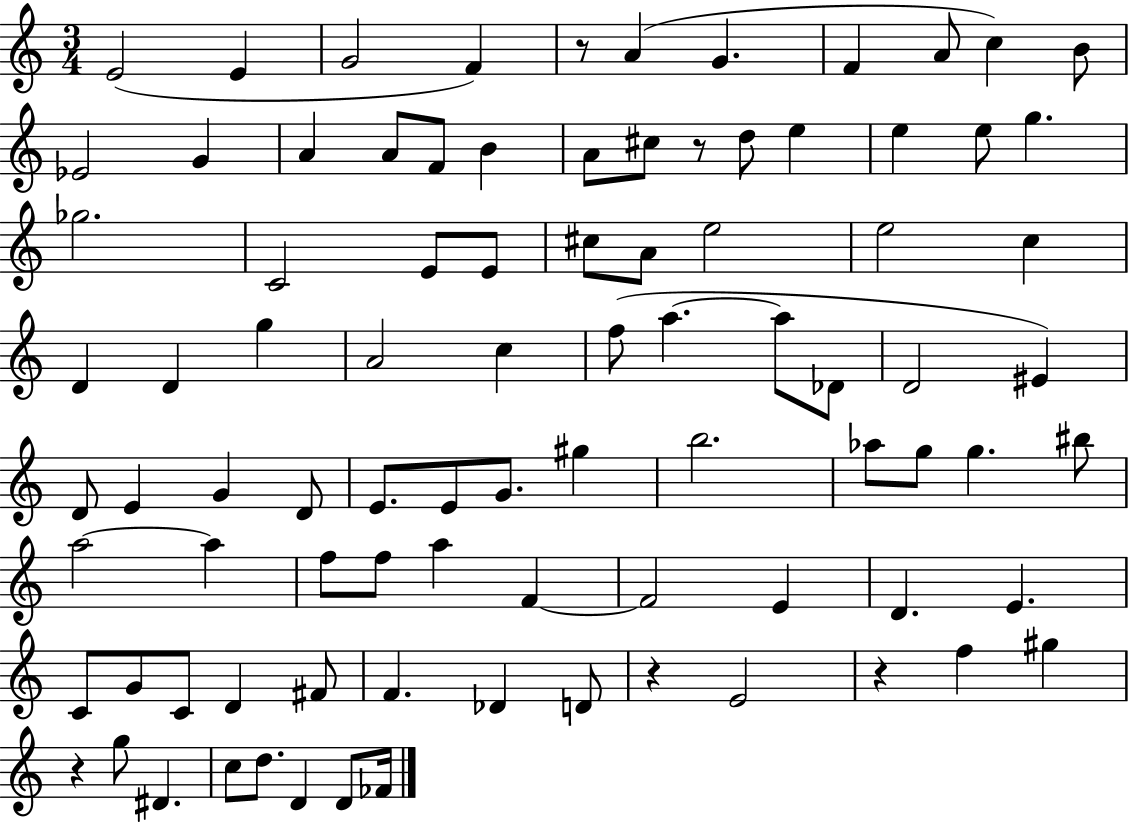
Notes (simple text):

E4/h E4/q G4/h F4/q R/e A4/q G4/q. F4/q A4/e C5/q B4/e Eb4/h G4/q A4/q A4/e F4/e B4/q A4/e C#5/e R/e D5/e E5/q E5/q E5/e G5/q. Gb5/h. C4/h E4/e E4/e C#5/e A4/e E5/h E5/h C5/q D4/q D4/q G5/q A4/h C5/q F5/e A5/q. A5/e Db4/e D4/h E#4/q D4/e E4/q G4/q D4/e E4/e. E4/e G4/e. G#5/q B5/h. Ab5/e G5/e G5/q. B#5/e A5/h A5/q F5/e F5/e A5/q F4/q F4/h E4/q D4/q. E4/q. C4/e G4/e C4/e D4/q F#4/e F4/q. Db4/q D4/e R/q E4/h R/q F5/q G#5/q R/q G5/e D#4/q. C5/e D5/e. D4/q D4/e Fb4/s